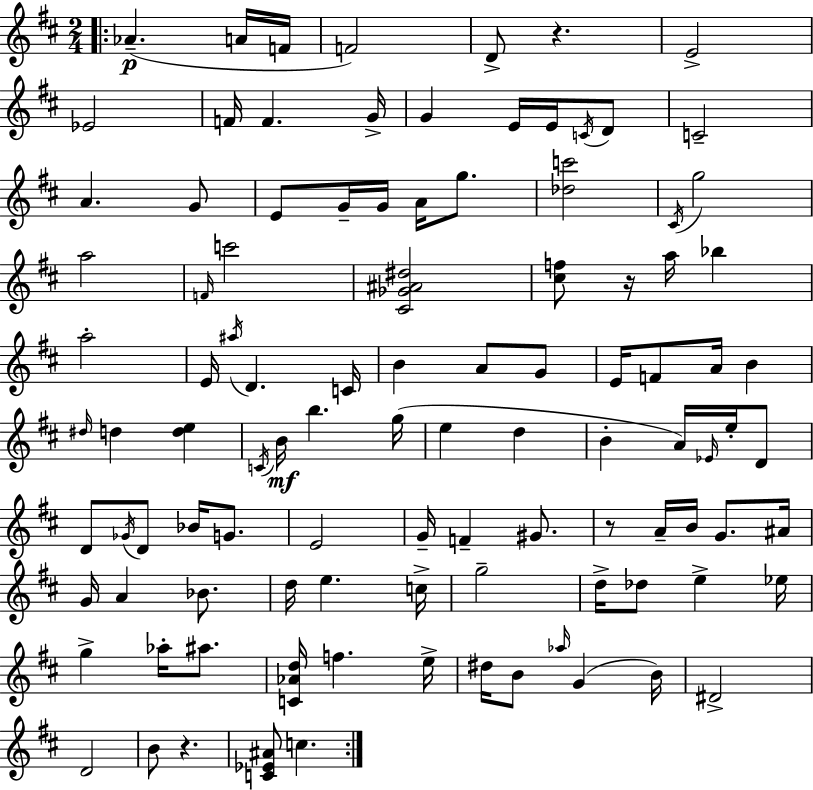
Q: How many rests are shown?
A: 4